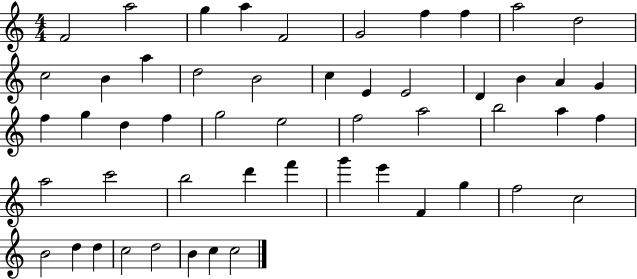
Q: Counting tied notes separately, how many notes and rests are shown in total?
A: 52